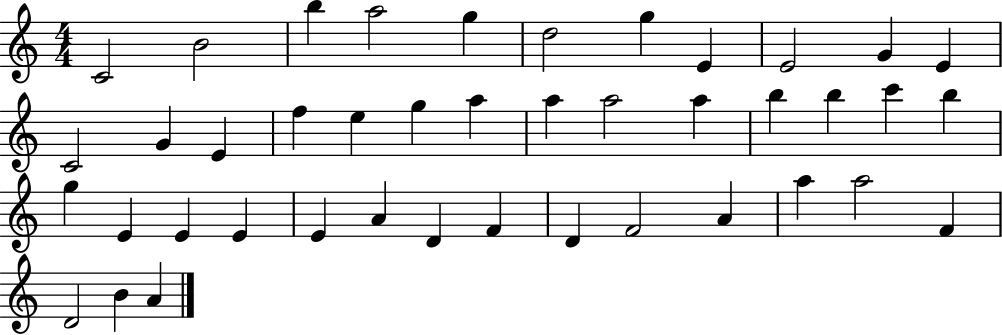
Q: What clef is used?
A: treble